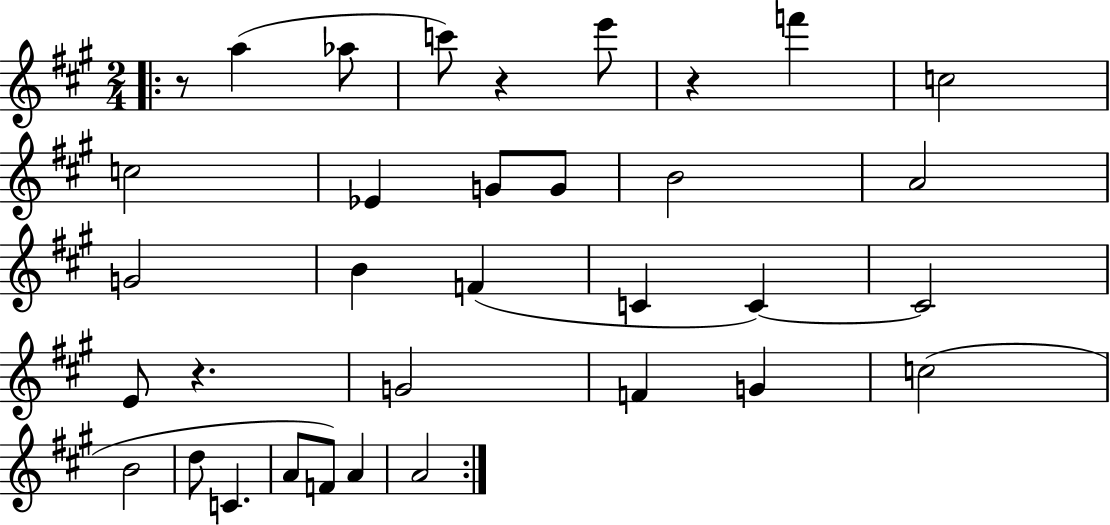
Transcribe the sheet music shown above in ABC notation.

X:1
T:
M:2/4
L:1/8
K:A
|: z (a2 _a | =c') z2 e' | z2 =f'2 | =c4 |
=c4 | _E2 =G =G | B4 | A4 |
=G4 | B2 (=F2 | =C2 =C2-) | =C4 |
E z3 | =G4 | =F2 =G2 | (=c4 |
B4 | d =C3 | A =F) A2 | A4 :|